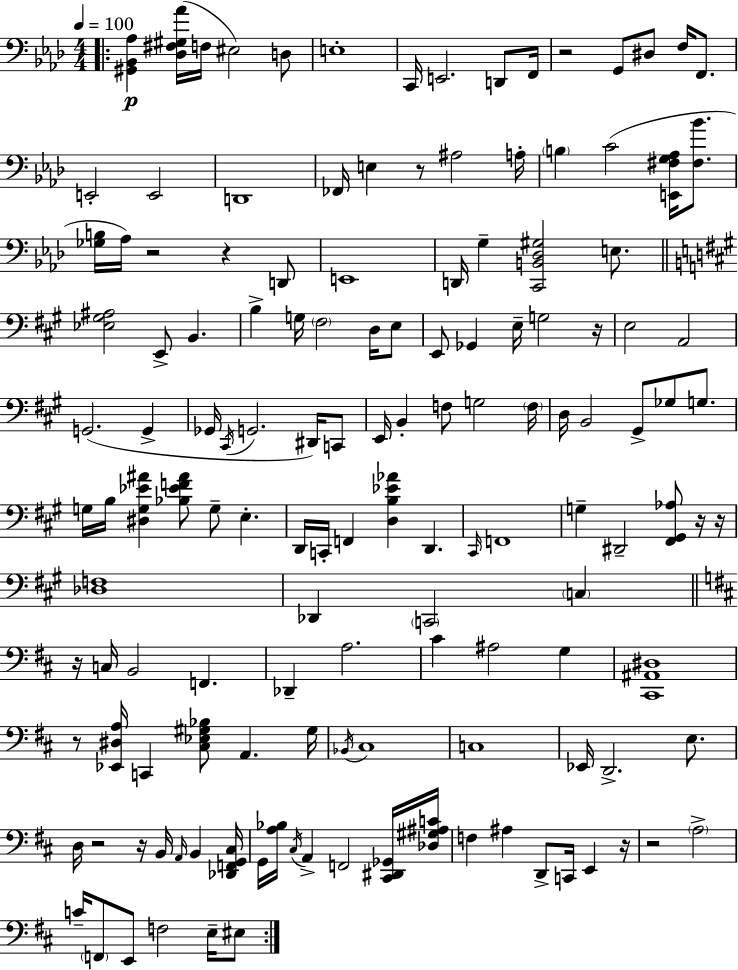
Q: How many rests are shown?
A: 13